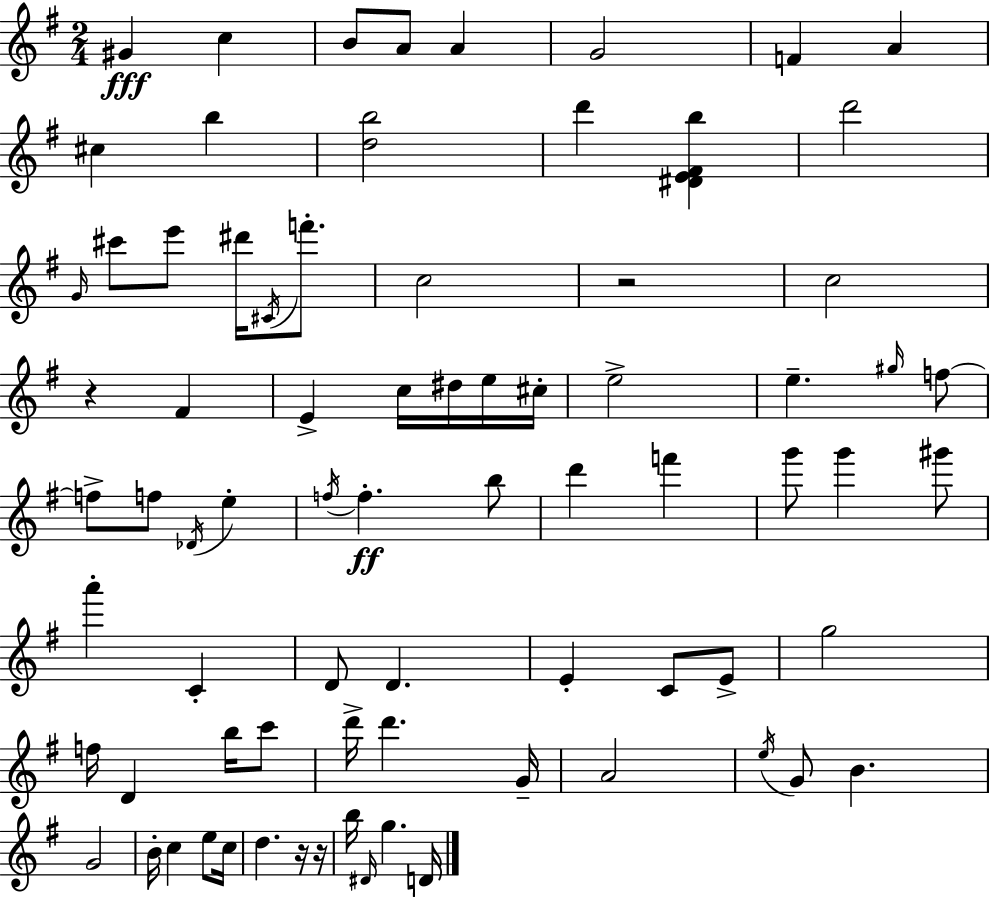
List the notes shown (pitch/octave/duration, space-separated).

G#4/q C5/q B4/e A4/e A4/q G4/h F4/q A4/q C#5/q B5/q [D5,B5]/h D6/q [D#4,E4,F#4,B5]/q D6/h {G4/s} C#6/e E6/e D#6/s {C#4/s} F6/e. C5/h R/h C5/h R/q F#4/q E4/q C5/s D#5/s E5/s C#5/s E5/h E5/q. {G#5/s} F5/e F5/e F5/e {Db4/s} E5/q {F5/s} F5/q. B5/e D6/q F6/q G6/e G6/q G#6/e A6/q C4/q D4/e D4/q. E4/q C4/e E4/e G5/h F5/s D4/q B5/s C6/e D6/s D6/q. G4/s A4/h {E5/s} G4/e B4/q. G4/h B4/s C5/q E5/e C5/s D5/q. R/s R/s B5/s {D#4/s} G5/q. D4/s